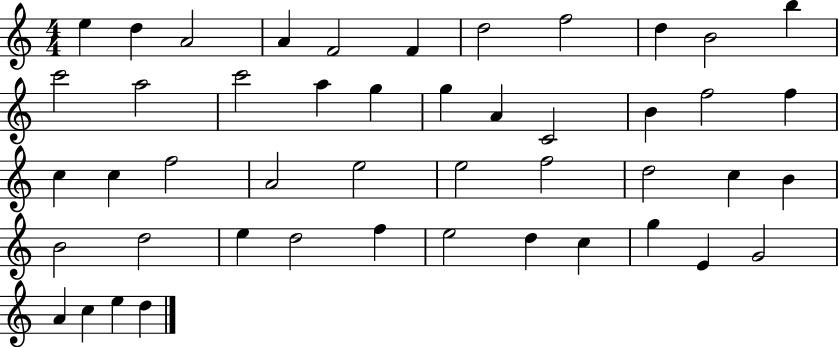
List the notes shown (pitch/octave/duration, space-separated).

E5/q D5/q A4/h A4/q F4/h F4/q D5/h F5/h D5/q B4/h B5/q C6/h A5/h C6/h A5/q G5/q G5/q A4/q C4/h B4/q F5/h F5/q C5/q C5/q F5/h A4/h E5/h E5/h F5/h D5/h C5/q B4/q B4/h D5/h E5/q D5/h F5/q E5/h D5/q C5/q G5/q E4/q G4/h A4/q C5/q E5/q D5/q